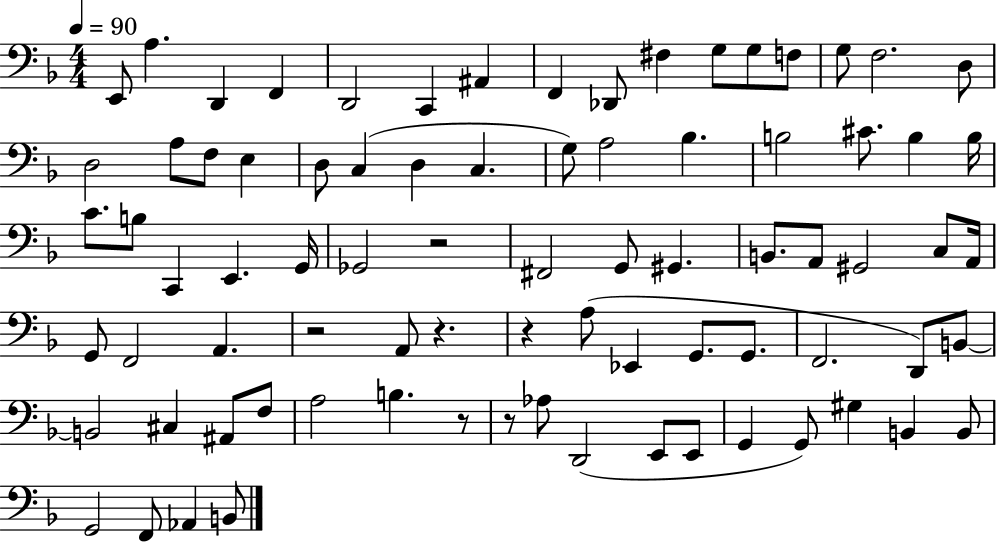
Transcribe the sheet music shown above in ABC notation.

X:1
T:
M:4/4
L:1/8
Q:1/4=90
K:F clef=bass
E,, A,3 D,,2 F,,2 | D,,4 C,,2 ^A,,2 | F,,2 _D,, ^F,2 G, G, =F, | G, F,6 D, |
D,4 A, F, E,2 | D, (C,2 D,2 C,3 | G,) A,4 B,3 | =B,4 ^C3/2 =B,2 =B,/2 |
C3/2 =B, C,,2 E,,3 G,,/2 | _G,,4 z4 | ^F,,4 G,, ^G,,3 | =B,,3/2 A,, ^G,,4 C, A,,/2 |
G,, F,,4 A,,3 | z4 A,, z3 | z2 (A, _E,,2 G,,3/2 G,,3/2 | F,,6 D,,) =B,,- |
=B,,4 ^C,2 ^A,, F, | A,4 =B,3 z | z _A, (D,,4 E,, E,, | G,,2 G,,) ^G,2 =B,,2 =B,, |
G,,4 F,, _A,,2 =B,, |]